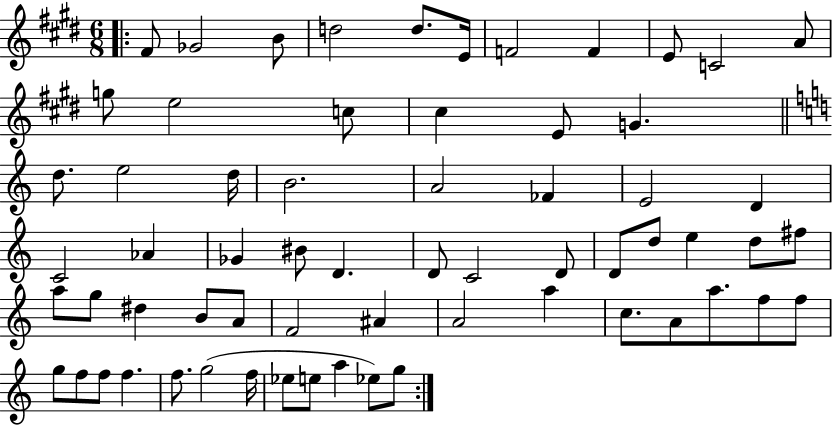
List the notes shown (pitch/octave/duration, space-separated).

F#4/e Gb4/h B4/e D5/h D5/e. E4/s F4/h F4/q E4/e C4/h A4/e G5/e E5/h C5/e C#5/q E4/e G4/q. D5/e. E5/h D5/s B4/h. A4/h Fb4/q E4/h D4/q C4/h Ab4/q Gb4/q B#4/e D4/q. D4/e C4/h D4/e D4/e D5/e E5/q D5/e F#5/e A5/e G5/e D#5/q B4/e A4/e F4/h A#4/q A4/h A5/q C5/e. A4/e A5/e. F5/e F5/e G5/e F5/e F5/e F5/q. F5/e. G5/h F5/s Eb5/e E5/e A5/q Eb5/e G5/e